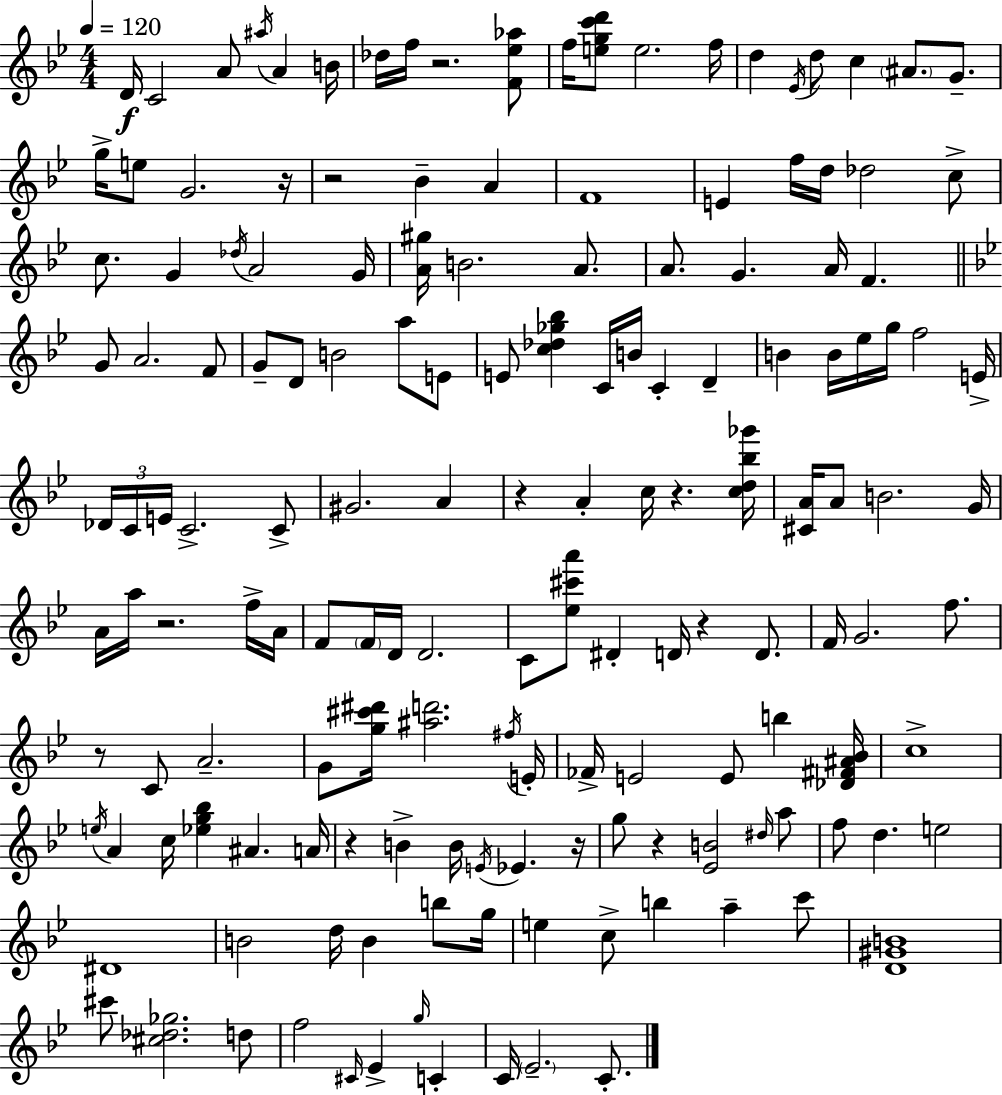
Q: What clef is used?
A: treble